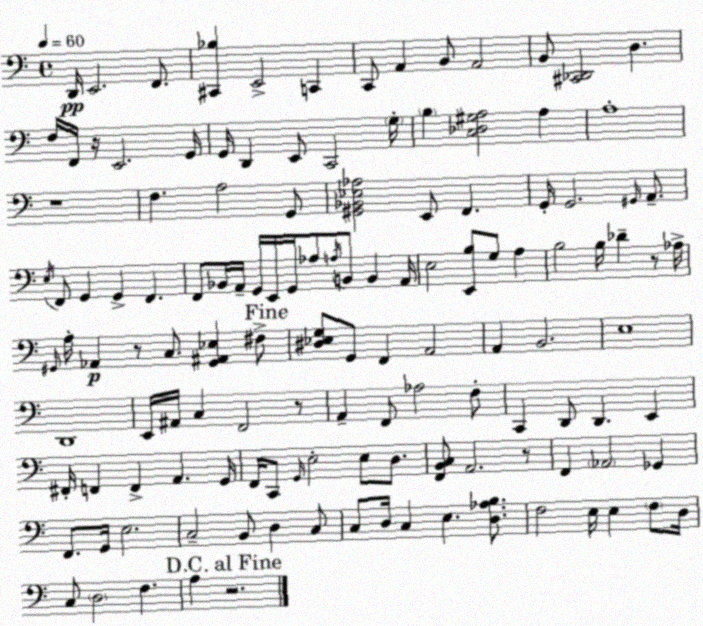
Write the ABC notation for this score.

X:1
T:
M:C
L:1/8
Q:1/4=60
K:C clef=bass
!pp!D,,/2 E,,6 F,,3/2 | [^C,,_B,]2 !accent!E,,4 =C,,2 | C,, A,,2 B,, A,,4 | B,, [^C,,_D,,]4 =D,3 |
F,/2 F,,/2 z/2 E,,6 G,,/2 | G,,/2 D,,2 E,, C,,4 .G,/2 | B,2 [C,_D,^G,A,]4 A,2 | .A,8 |
z8 | F,3 A,4 G,, | [^G,,_B,,_E,_A,]4 =E,, F,,3 | .G,,/2 G,,6 {^G,,/2} !tenuto!A,,3/2 |
{/E,/2} F,, G,,2 !accent!G,,2 F,,3 | F,, _B,,/2 !tenuto!A,,/2 G,,/2 E,,/2 G,,/2 _A, {/=A,/2} =B,, =B,,2 =A,,/2 | E,4 [E,,B,] G, A,2 | B,4 B,/2 !tenuto!_D2 z !accent!_A,/2 |
{^G,,/2} .A,/2 !p!_A,,2 z C,3/2 [^G,,^A,,_E,]2 !accent!^F, "^Fine"| [^D,_E,G,] G,, F,,2 A,,4 | A,,2 B,,6 | E,8 |
D,,8 | E,,/2 ^A,,/2 C,2 F,,4 z | !tenuto!A,,2 F,, _A,4 .F, | C,,2 D,, D,,3 E,,2 |
.^F,,/2 =F,,2 !accent!=F,,2 A,,3 G,,/2 | F,,/2 C,, {G,,/2} .E,4 E, D,3/2 | [F,,B,,C,] A,,6 z | F,,2 _A,,4 _G,,2 |
F,,3/2 G,,/2 E,6 | !tenuto!C,4 B,, D,2 C, | C, D,/2 C,2 E,3 [D,_A,B,]3/2 | F,4 E,/2 E,2 F, D,/2 |
C, D,4 F,3 | A,2 z6 "^D.C. al Fine"|]